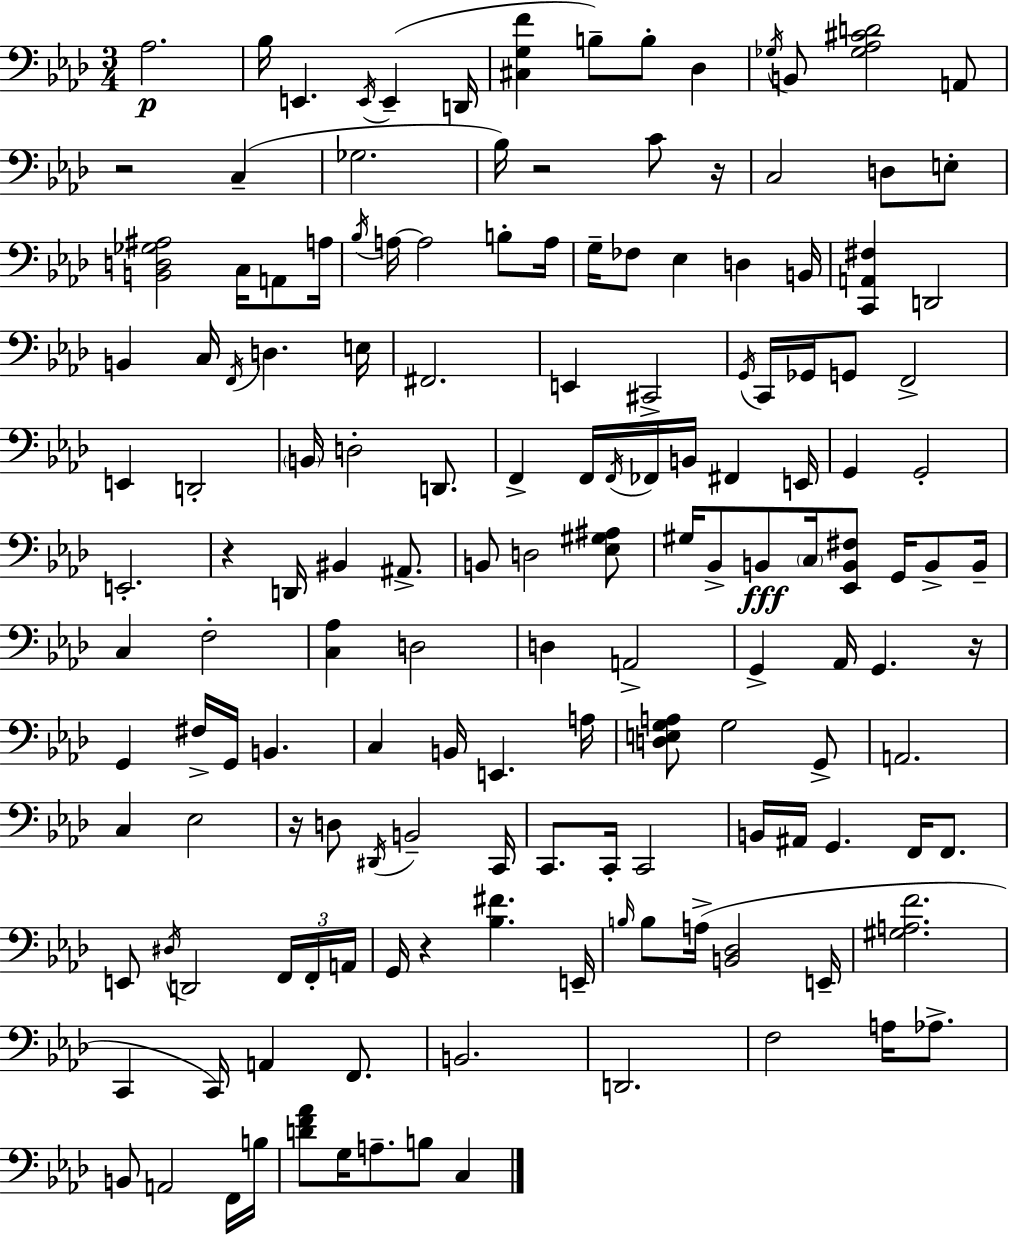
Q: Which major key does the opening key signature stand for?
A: Ab major